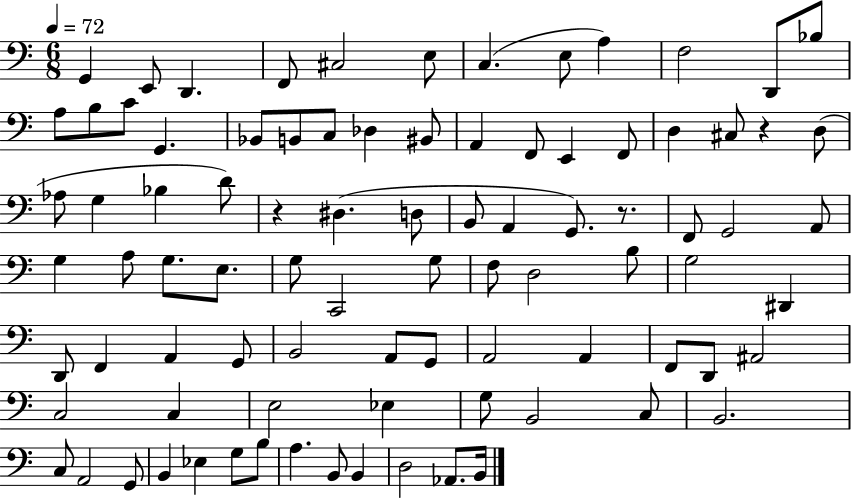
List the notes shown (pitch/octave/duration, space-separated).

G2/q E2/e D2/q. F2/e C#3/h E3/e C3/q. E3/e A3/q F3/h D2/e Bb3/e A3/e B3/e C4/e G2/q. Bb2/e B2/e C3/e Db3/q B#2/e A2/q F2/e E2/q F2/e D3/q C#3/e R/q D3/e Ab3/e G3/q Bb3/q D4/e R/q D#3/q. D3/e B2/e A2/q G2/e. R/e. F2/e G2/h A2/e G3/q A3/e G3/e. E3/e. G3/e C2/h G3/e F3/e D3/h B3/e G3/h D#2/q D2/e F2/q A2/q G2/e B2/h A2/e G2/e A2/h A2/q F2/e D2/e A#2/h C3/h C3/q E3/h Eb3/q G3/e B2/h C3/e B2/h. C3/e A2/h G2/e B2/q Eb3/q G3/e B3/e A3/q. B2/e B2/q D3/h Ab2/e. B2/s